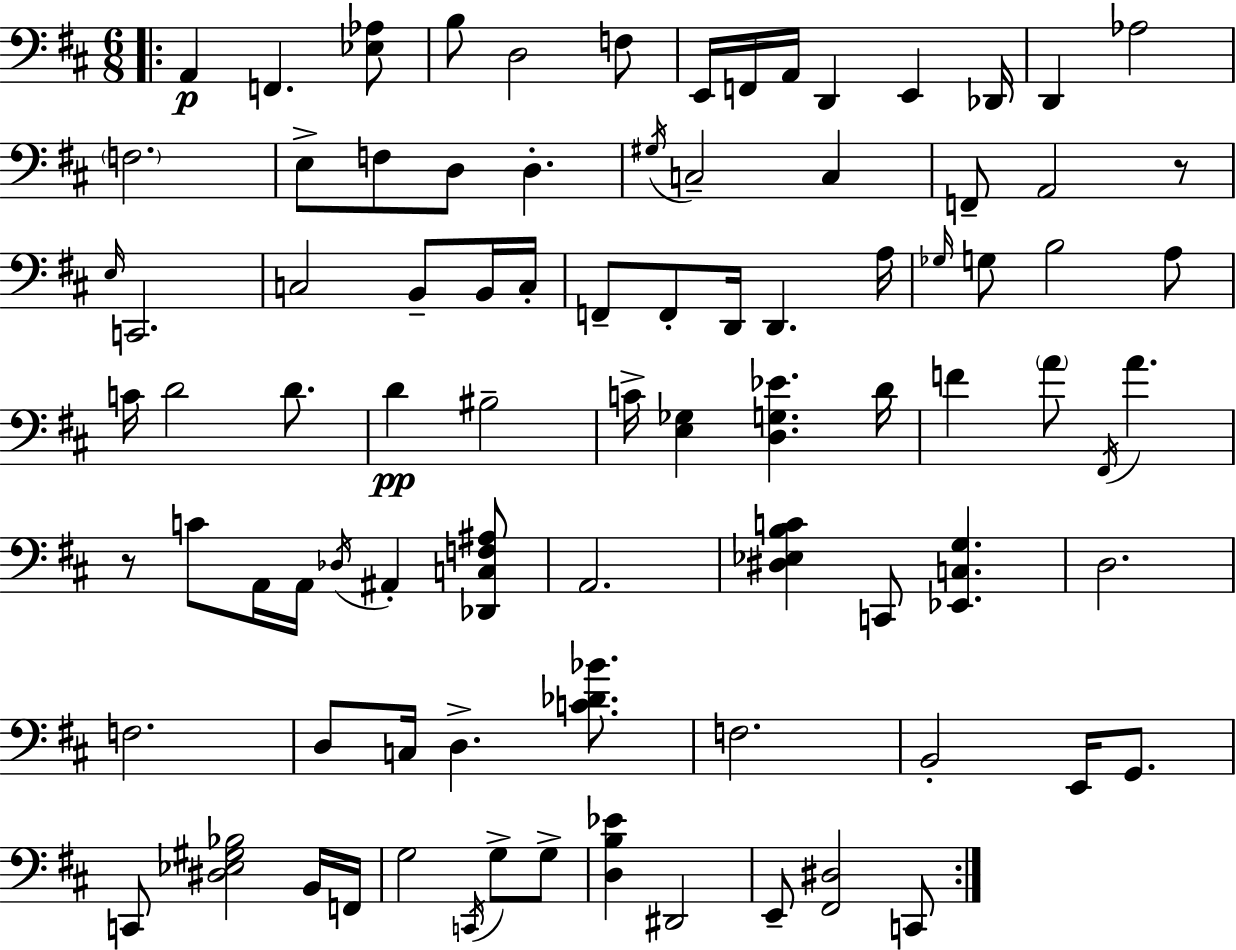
A2/q F2/q. [Eb3,Ab3]/e B3/e D3/h F3/e E2/s F2/s A2/s D2/q E2/q Db2/s D2/q Ab3/h F3/h. E3/e F3/e D3/e D3/q. {G#3/s} C3/h C3/q F2/e A2/h R/e {E3/s} C2/h. C3/h B2/e B2/s C3/s F2/e F2/e D2/s D2/q. A3/s {Gb3/s} G3/e B3/h A3/e C4/s D4/h D4/e. D4/q B#3/h C4/s [E3,Gb3]/q [D3,G3,Eb4]/q. D4/s F4/q A4/e {F#2/s} A4/q. R/e C4/e A2/s A2/s {Db3/s} A#2/q [Db2,C3,F3,A#3]/e A2/h. [D#3,Eb3,B3,C4]/q C2/e [Eb2,C3,G3]/q. D3/h. F3/h. D3/e C3/s D3/q. [C4,Db4,Bb4]/e. F3/h. B2/h E2/s G2/e. C2/e [D#3,Eb3,G#3,Bb3]/h B2/s F2/s G3/h {C2/s} G3/e G3/e [D3,B3,Eb4]/q D#2/h E2/e [F#2,D#3]/h C2/e